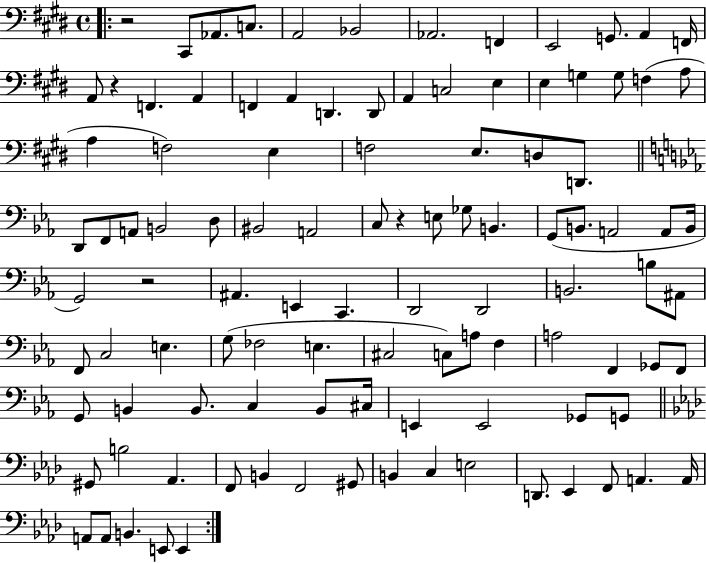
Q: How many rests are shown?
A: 4